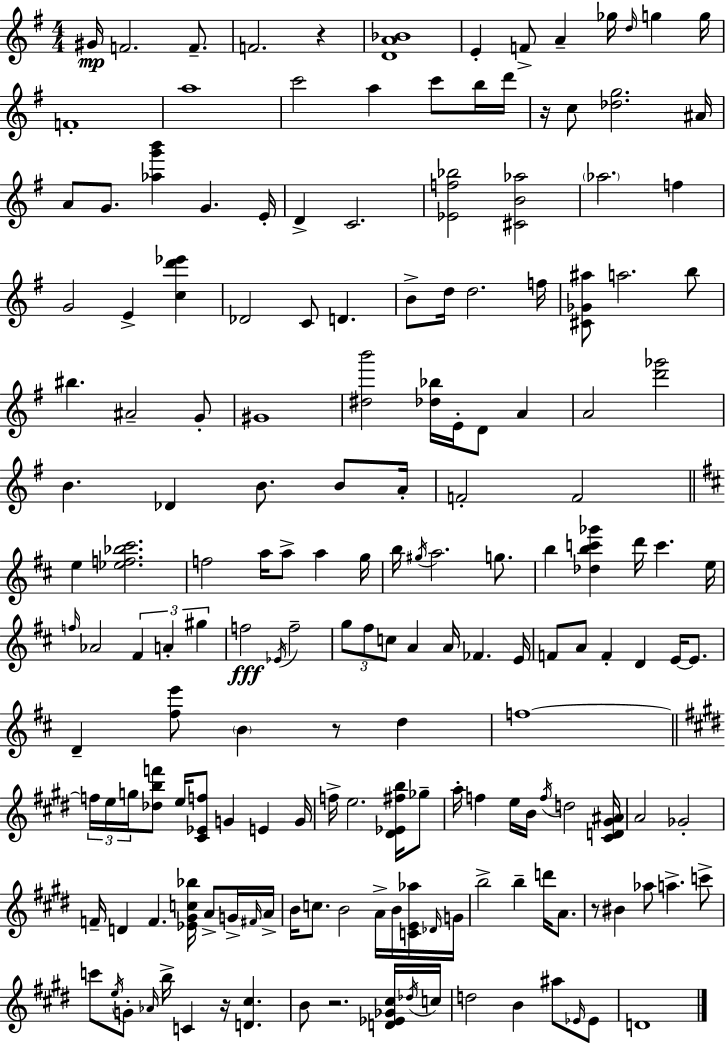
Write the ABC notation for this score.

X:1
T:
M:4/4
L:1/8
K:Em
!mp!^G/2 =F6 !tenuto!=F3/2 | =F6 z2 | [DA_B]8 | .E2 !accent!=F !tenuto!A2 _g/2 {d/2} =g2 =g/2 |
.=F8 | a8 | c'4 a2 c' b/2 d'/2 | z/2 c [_dg]6 ^A/2 |
A G3/2 [_ag'b']2 G3 .E/2 | !accent!D2 C6 | [_E=f_b]4 [^C=B_a]4 | _a6 =f2 |
G4 !accent!E2 [cd'_e']2 | _D4 C =D3 | !accent!B d/2 d6 =f/2 | [^C_G^a] =a6 b |
^b3 !tenuto!^A4 .G | ^G8 | [^db']4 [_d_b]/2 .E/2 =D A2 | A4 [d'_g']4 |
B3 _D2 B3/2 B .A/2 | .=F4 =F4 ||
K:D
e2 [_e=f_bc']6 | =f4 a/2 !accent!a a2 g/2 | b/2 {/^g/2} a6 =g3/2 | b2 [_db=c'_g']2 =d'/2 =c'3 e/2 |
{=f/2} _A4 (3^F2 .=A2 ^g2 | !fff!=f4 {/_E/2} !tenuto!=f4 | (3g f =c A2 A/2 _F3 E/2 | =F A .=F2 D2 E/2- E3/2 |
!tenuto!D2 [fe'] B2 z d2 | =f8- ||
K:E
(3=f/2 e/2 =g/2 [_db=f'] e/2 [C_E=f] =G2 =E2 =G/2 | !accent!=f/2 e6 [D_E^fb]/2 !tenuto!_g | .a/2 =f2 e/2 B/2 {/=f/2} =d4 [C=DG^A]/2 | A4 ._G4 |
!tenuto!=F/2 =D2 =F3 [_EG=c_b]/2 !accent!A !accent!=G/2 {^F/2} !accent!A/2 | B/2 =c3/2 B4 !accent!A/2 B/2 [=CE_a]/2 {_D/2} =G/2 | !accent!b4 !tenuto!b2 =d'/2 A3/2 | z ^B2 _a !accent!=a3 !accent!=c' |
=c' {/e/2} .=G {_A/2} !accent!b/2 =C2 z/2 [=D^c]3 | B z6 [=D_E_Gc]/2 {/_d/2} =c/2 | =d4 B2 ^a {_E/2} _E | =D8 |]